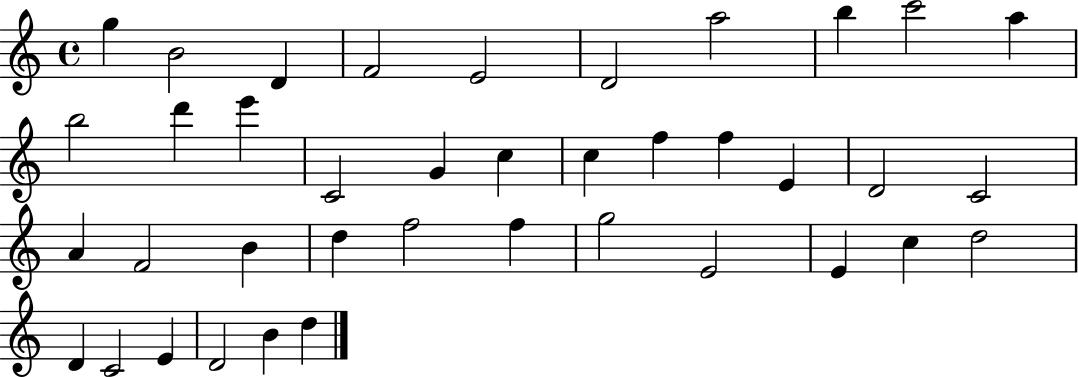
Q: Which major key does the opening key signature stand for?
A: C major